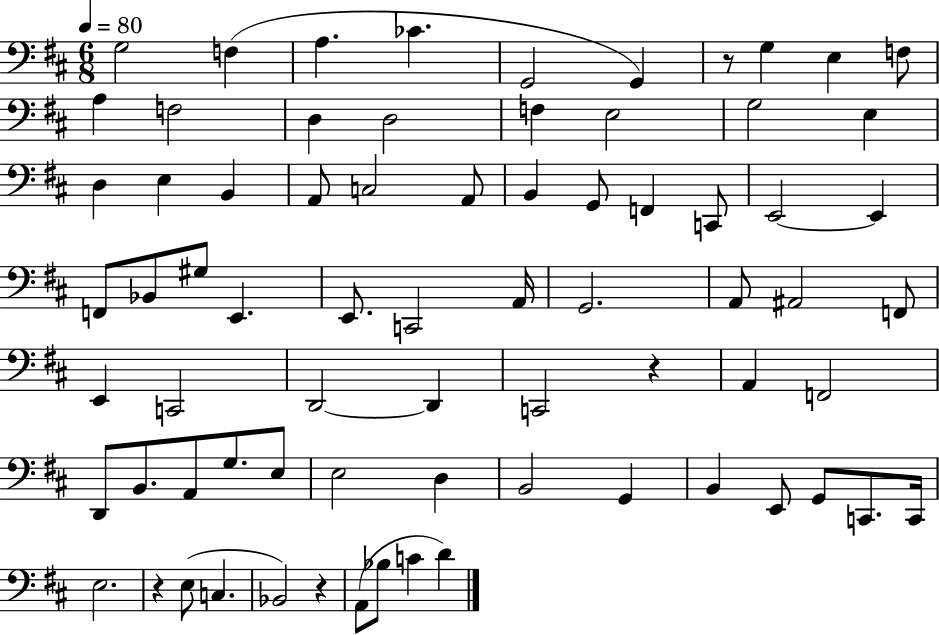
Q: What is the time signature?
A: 6/8